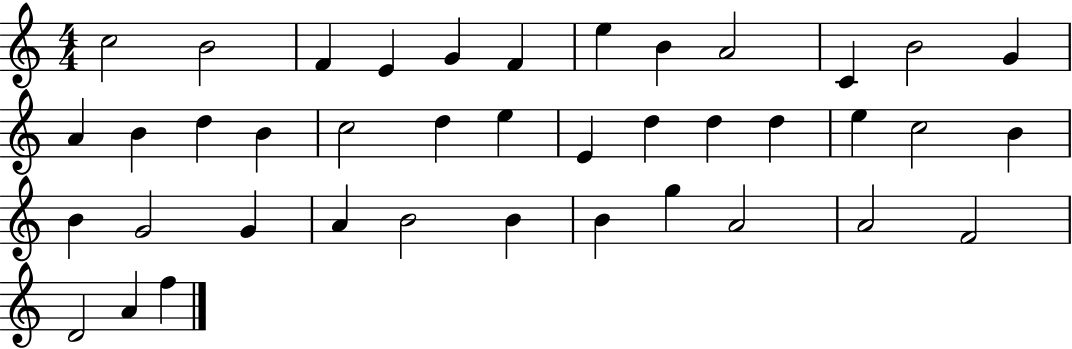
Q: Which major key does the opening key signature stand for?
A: C major